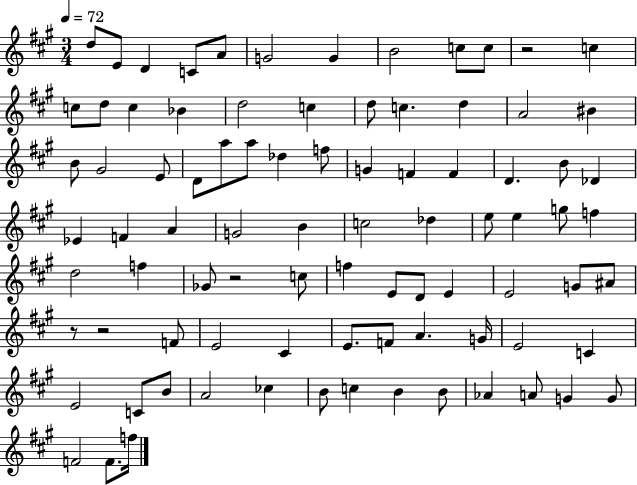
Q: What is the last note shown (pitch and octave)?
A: F5